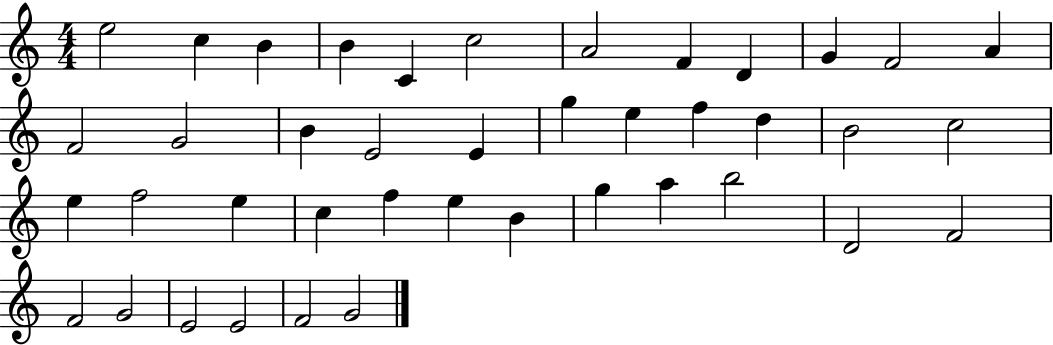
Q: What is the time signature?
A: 4/4